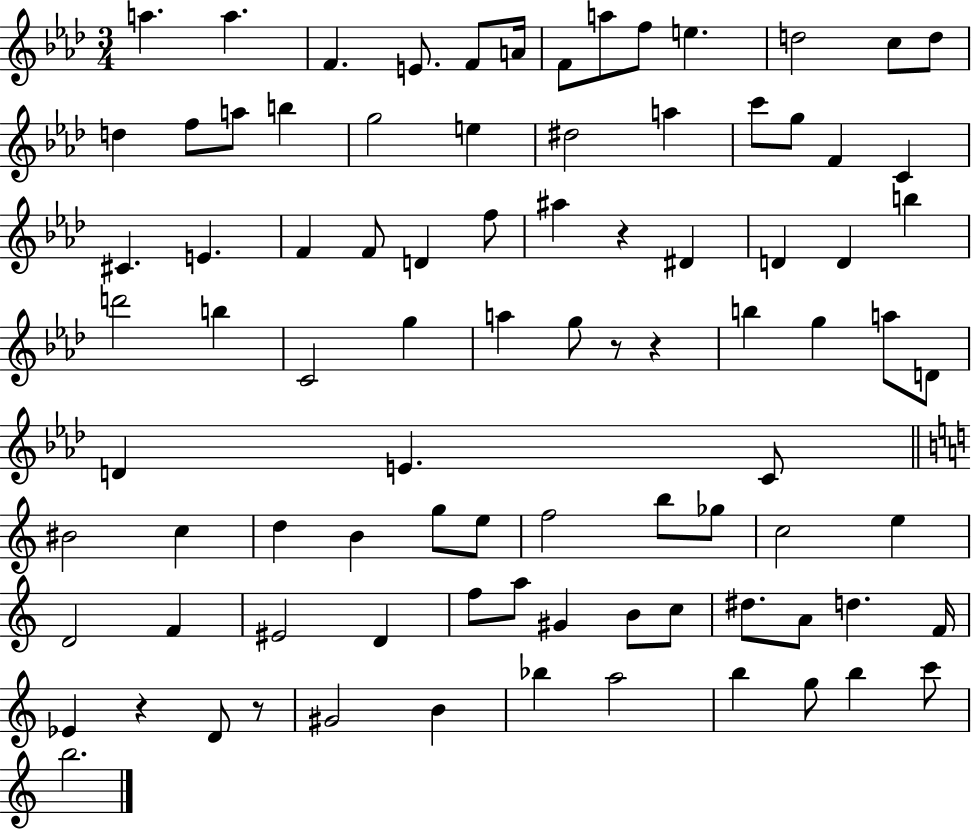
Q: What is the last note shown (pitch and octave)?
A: B5